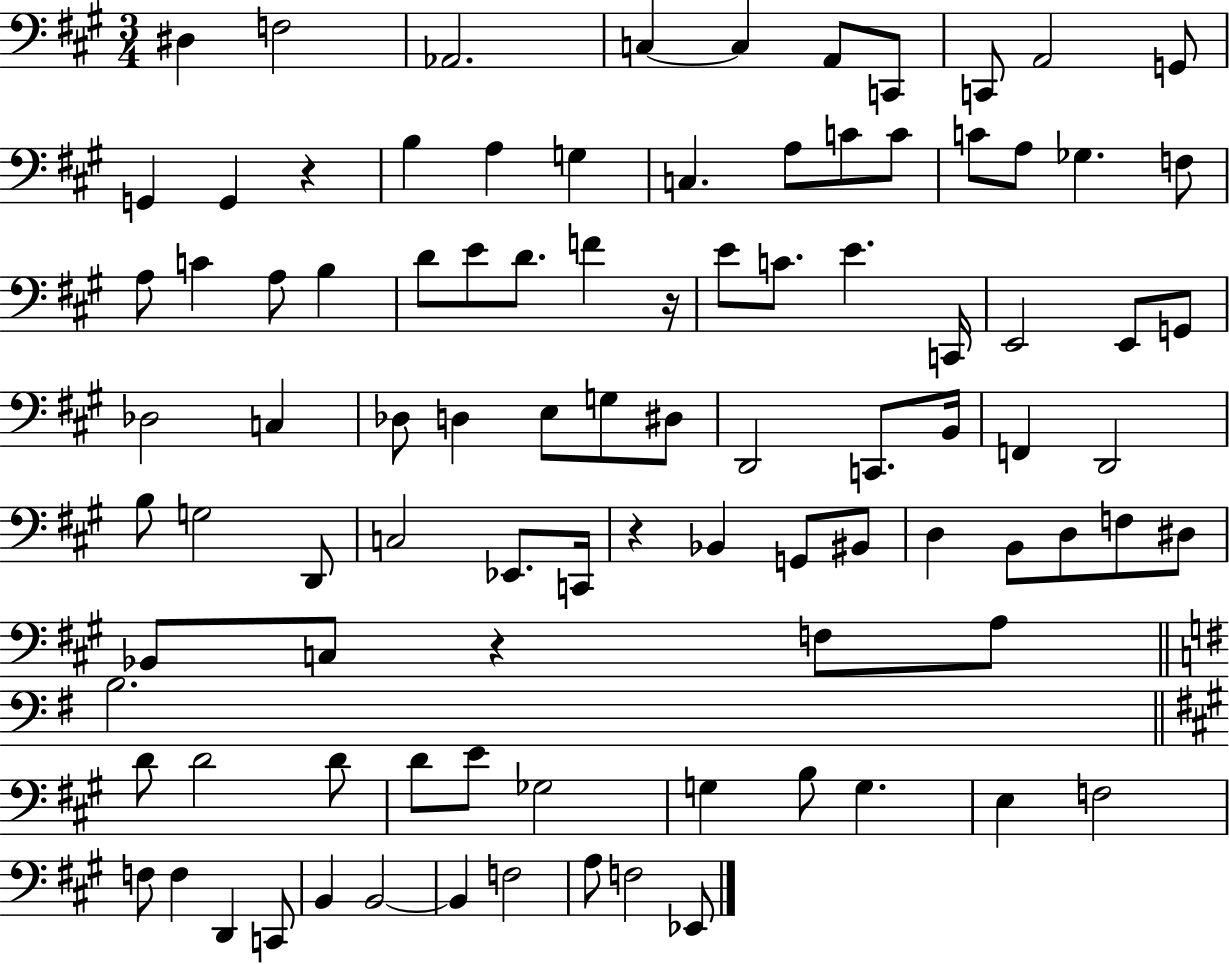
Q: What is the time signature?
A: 3/4